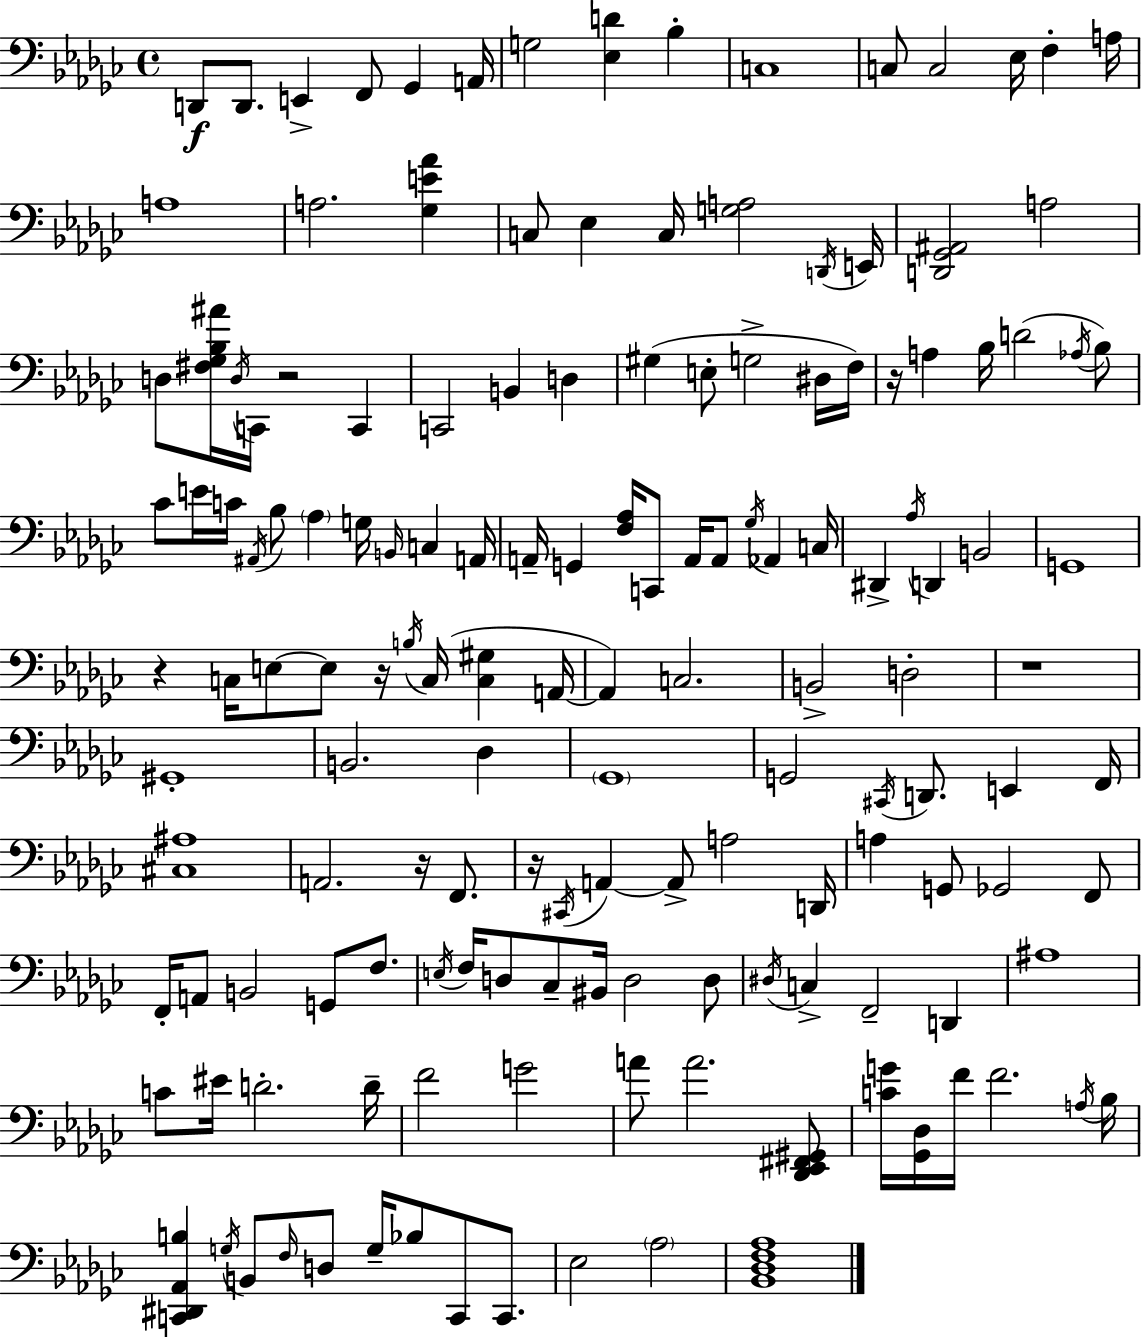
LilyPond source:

{
  \clef bass
  \time 4/4
  \defaultTimeSignature
  \key ees \minor
  d,8\f d,8. e,4-> f,8 ges,4 a,16 | g2 <ees d'>4 bes4-. | c1 | c8 c2 ees16 f4-. a16 | \break a1 | a2. <ges e' aes'>4 | c8 ees4 c16 <g a>2 \acciaccatura { d,16 } e,16 | <d, ges, ais,>2 a2 | \break d8 <fis ges bes ais'>16 \acciaccatura { d16 } c,16 r2 c,4 | c,2 b,4 d4 | gis4( e8-. g2-> dis16 f16) | r16 a4 bes16 d'2( \acciaccatura { aes16 } bes8) | \break ces'8 e'16 c'16 \acciaccatura { ais,16 } bes8 \parenthesize aes4 g16 \grace { b,16 } c4 a,16 | a,16-- g,4 <f aes>16 c,8 a,16 a,8 \acciaccatura { ges16 } aes,4 c16 | dis,4-> \acciaccatura { aes16 } d,4 b,2 | g,1 | \break r4 c16 e8~ e8 r16 \acciaccatura { b16 }( c16 <c gis>4 a,16~ | a,4) c2. | b,2-> d2-. | r1 | \break gis,1-. | b,2. des4 | \parenthesize ges,1 | g,2 \acciaccatura { cis,16 } d,8. e,4 f,16 | \break <cis ais>1 | a,2. r16 f,8. | r16 \acciaccatura { cis,16 } a,4~ a,8-> a2 d,16 | a4 g,8 ges,2 f,8 | \break f,16-. a,8 b,2 g,8 f8. | \acciaccatura { e16 } f16 d8 ces8-- bis,16 d2 d8 | \acciaccatura { dis16 } c4-> f,2-- d,4 | ais1 | \break c'8 eis'16 d'2.-. d'16-- | f'2 g'2 | a'8 a'2. <des, ees, fis, gis,>8 | <c' g'>16 <ges, des>16 f'16 f'2. \acciaccatura { a16 } bes16 | \break <c, dis, aes, b>4 \acciaccatura { g16 } b,8 \grace { f16 } d8 g16-- bes8 c,8 c,8. | ees2 \parenthesize aes2 | <bes, des f aes>1 | \bar "|."
}